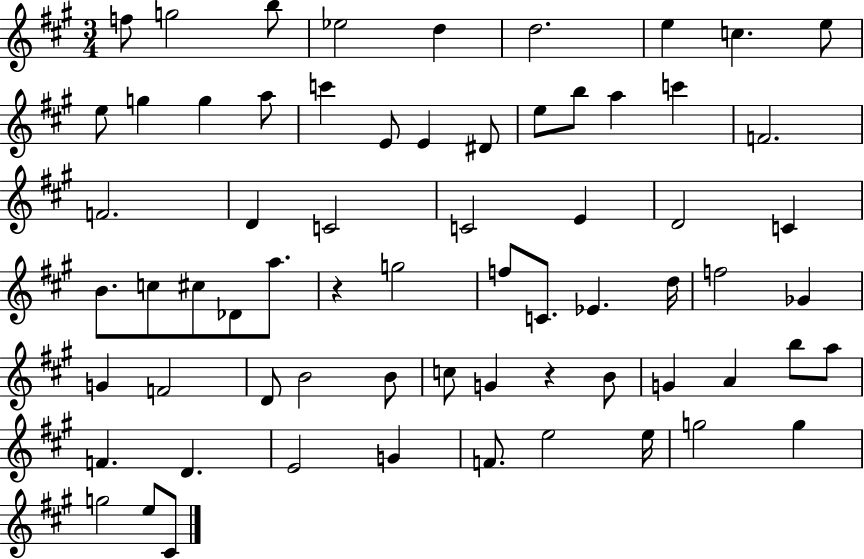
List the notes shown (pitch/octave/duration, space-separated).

F5/e G5/h B5/e Eb5/h D5/q D5/h. E5/q C5/q. E5/e E5/e G5/q G5/q A5/e C6/q E4/e E4/q D#4/e E5/e B5/e A5/q C6/q F4/h. F4/h. D4/q C4/h C4/h E4/q D4/h C4/q B4/e. C5/e C#5/e Db4/e A5/e. R/q G5/h F5/e C4/e. Eb4/q. D5/s F5/h Gb4/q G4/q F4/h D4/e B4/h B4/e C5/e G4/q R/q B4/e G4/q A4/q B5/e A5/e F4/q. D4/q. E4/h G4/q F4/e. E5/h E5/s G5/h G5/q G5/h E5/e C#4/e